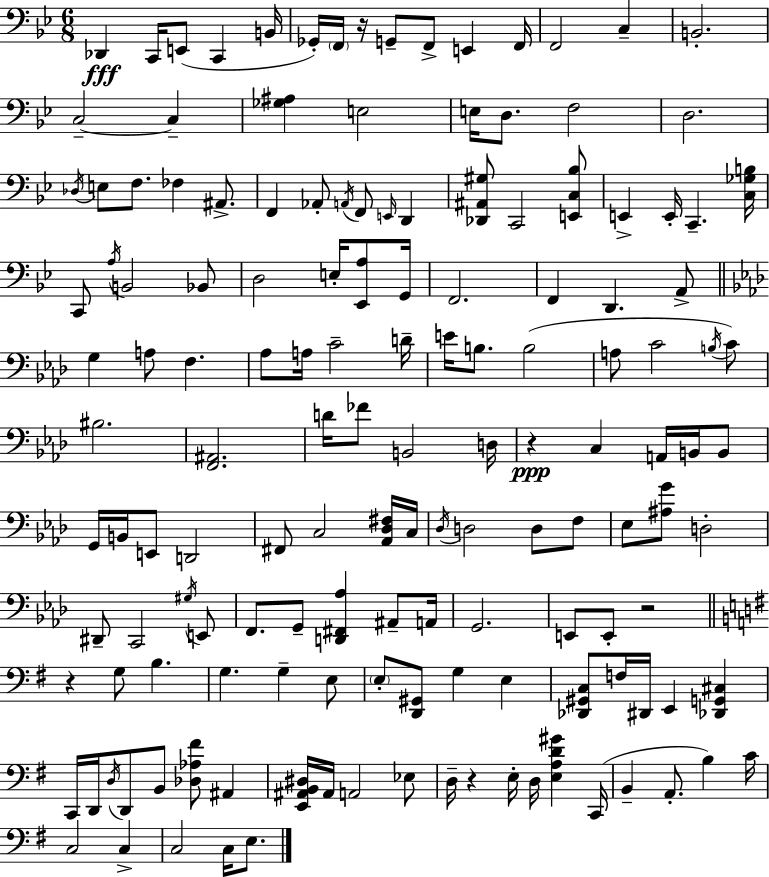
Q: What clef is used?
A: bass